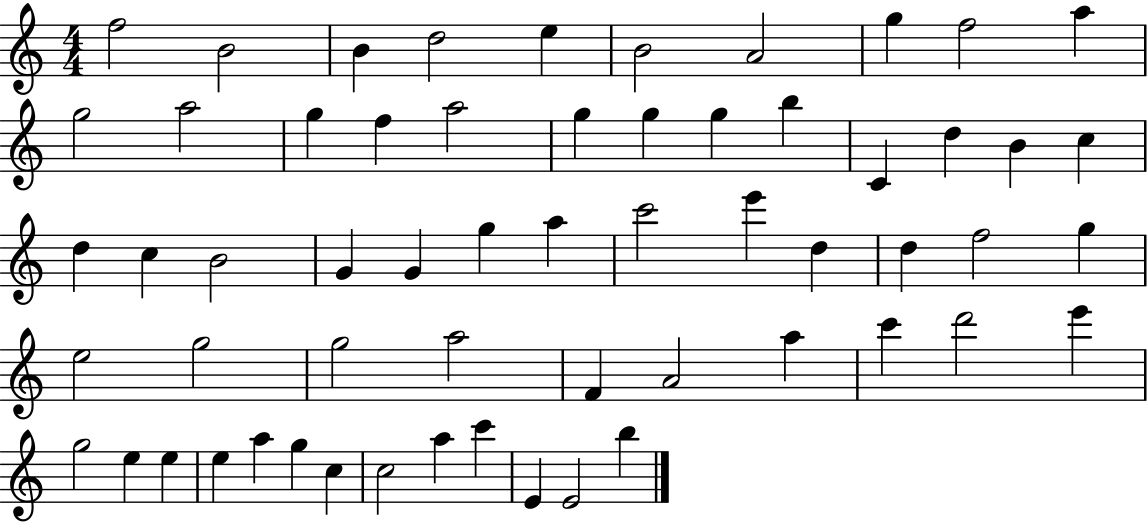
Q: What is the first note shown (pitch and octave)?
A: F5